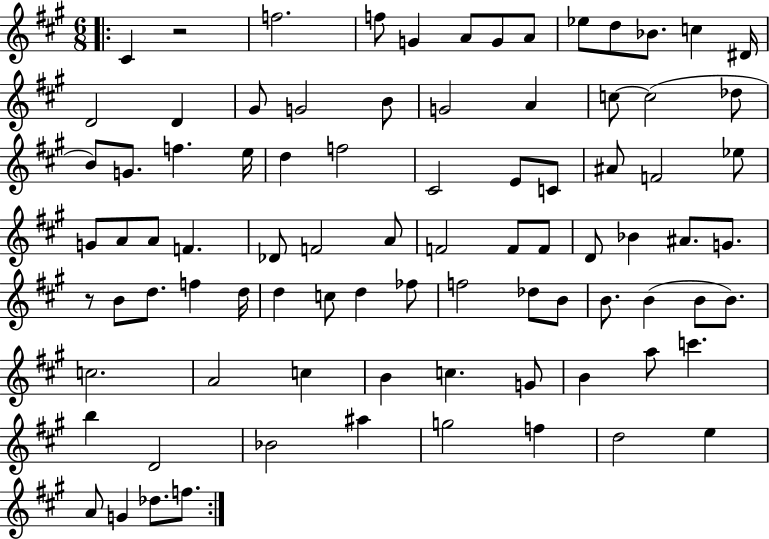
{
  \clef treble
  \numericTimeSignature
  \time 6/8
  \key a \major
  \repeat volta 2 { \bar ".|:" cis'4 r2 | f''2. | f''8 g'4 a'8 g'8 a'8 | ees''8 d''8 bes'8. c''4 dis'16 | \break d'2 d'4 | gis'8 g'2 b'8 | g'2 a'4 | c''8~ c''2( des''8 | \break b'8) g'8. f''4. e''16 | d''4 f''2 | cis'2 e'8 c'8 | ais'8 f'2 ees''8 | \break g'8 a'8 a'8 f'4. | des'8 f'2 a'8 | f'2 f'8 f'8 | d'8 bes'4 ais'8. g'8. | \break r8 b'8 d''8. f''4 d''16 | d''4 c''8 d''4 fes''8 | f''2 des''8 b'8 | b'8. b'4( b'8 b'8.) | \break c''2. | a'2 c''4 | b'4 c''4. g'8 | b'4 a''8 c'''4. | \break b''4 d'2 | bes'2 ais''4 | g''2 f''4 | d''2 e''4 | \break a'8 g'4 des''8. f''8. | }
}